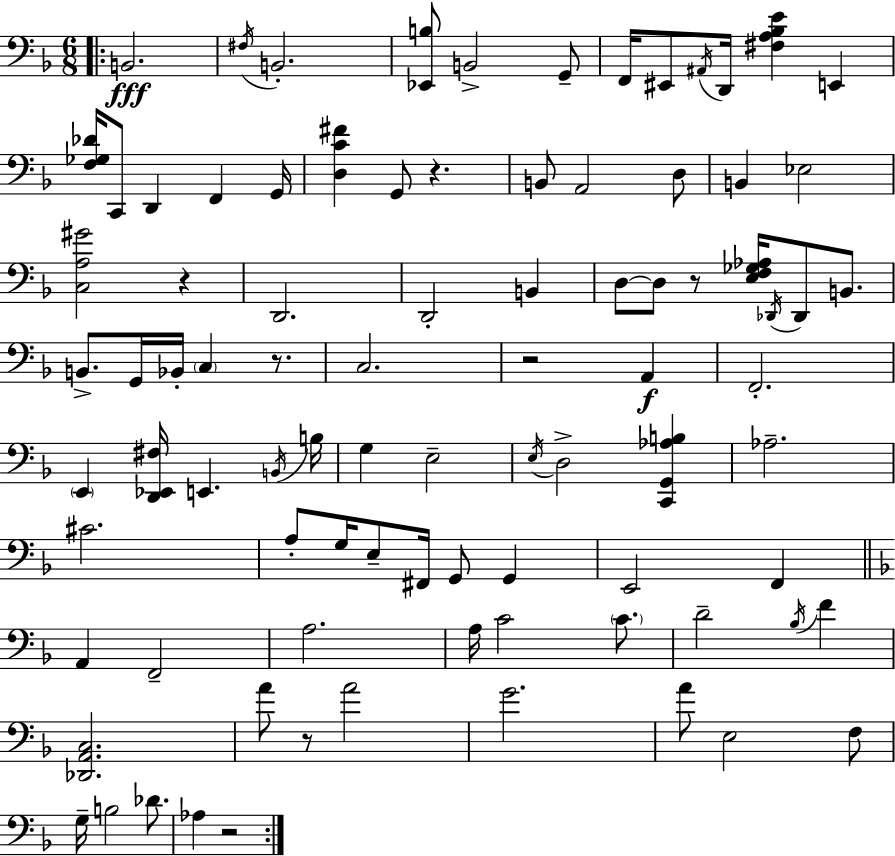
B2/h. {F#3/s} B2/h. [Eb2,B3]/e B2/h G2/e F2/s E#2/e {A#2/s} D2/s [F#3,A3,Bb3,E4]/q E2/q [F3,Gb3,Db4]/s C2/e D2/q F2/q G2/s [D3,C4,F#4]/q G2/e R/q. B2/e A2/h D3/e B2/q Eb3/h [C3,A3,G#4]/h R/q D2/h. D2/h B2/q D3/e D3/e R/e [E3,F3,Gb3,Ab3]/s {Db2/s} Db2/e B2/e. B2/e. G2/s Bb2/s C3/q R/e. C3/h. R/h A2/q F2/h. E2/q [D2,Eb2,F#3]/s E2/q. {B2/s} B3/s G3/q E3/h {E3/s} D3/h [C2,G2,Ab3,B3]/q Ab3/h. C#4/h. A3/e G3/s E3/e F#2/s G2/e G2/q E2/h F2/q A2/q F2/h A3/h. A3/s C4/h C4/e. D4/h {Bb3/s} F4/q [Db2,A2,C3]/h. A4/e R/e A4/h G4/h. A4/e E3/h F3/e G3/s B3/h Db4/e. Ab3/q R/h